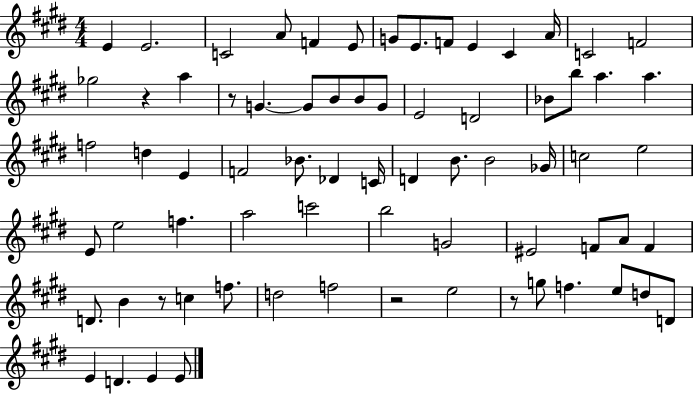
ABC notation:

X:1
T:
M:4/4
L:1/8
K:E
E2 E6 | =C4 A =F2 E | =G E3/2 =F E2 C2 A/2 | =C4 =F4 |
_g4 z2 a2 | z =G3- =G B B =G | E4 =D4 | _B =b a3 a3 |
=f4 =d2 E2 | =F4 _B3/2 _D2 =C/2 | =D2 B3/2 B4 _G/2 | =c4 e4 |
E e4 =f3 | a4 =c'4 | b4 =G4 | ^E4 =F A =F2 |
=D3/2 B2 z =c2 =f3/2 | =d4 =f4 | z4 e4 | z =g =f3 e =d =D |
E2 =D3 E2 E |]